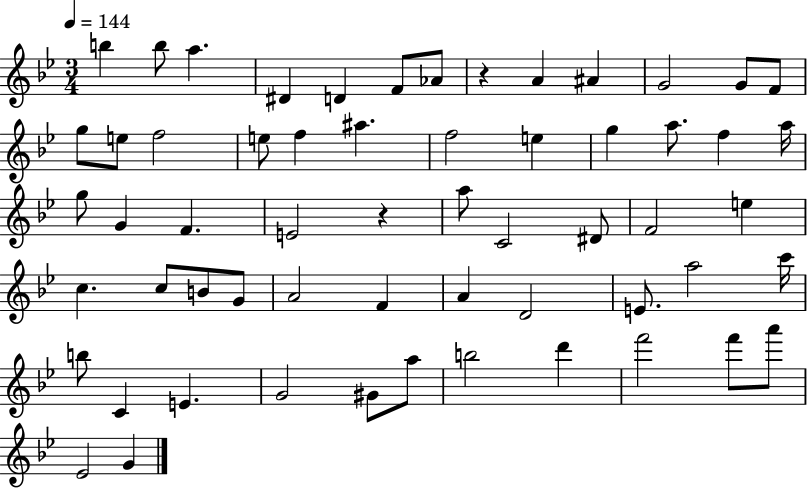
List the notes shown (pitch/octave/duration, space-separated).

B5/q B5/e A5/q. D#4/q D4/q F4/e Ab4/e R/q A4/q A#4/q G4/h G4/e F4/e G5/e E5/e F5/h E5/e F5/q A#5/q. F5/h E5/q G5/q A5/e. F5/q A5/s G5/e G4/q F4/q. E4/h R/q A5/e C4/h D#4/e F4/h E5/q C5/q. C5/e B4/e G4/e A4/h F4/q A4/q D4/h E4/e. A5/h C6/s B5/e C4/q E4/q. G4/h G#4/e A5/e B5/h D6/q F6/h F6/e A6/e Eb4/h G4/q